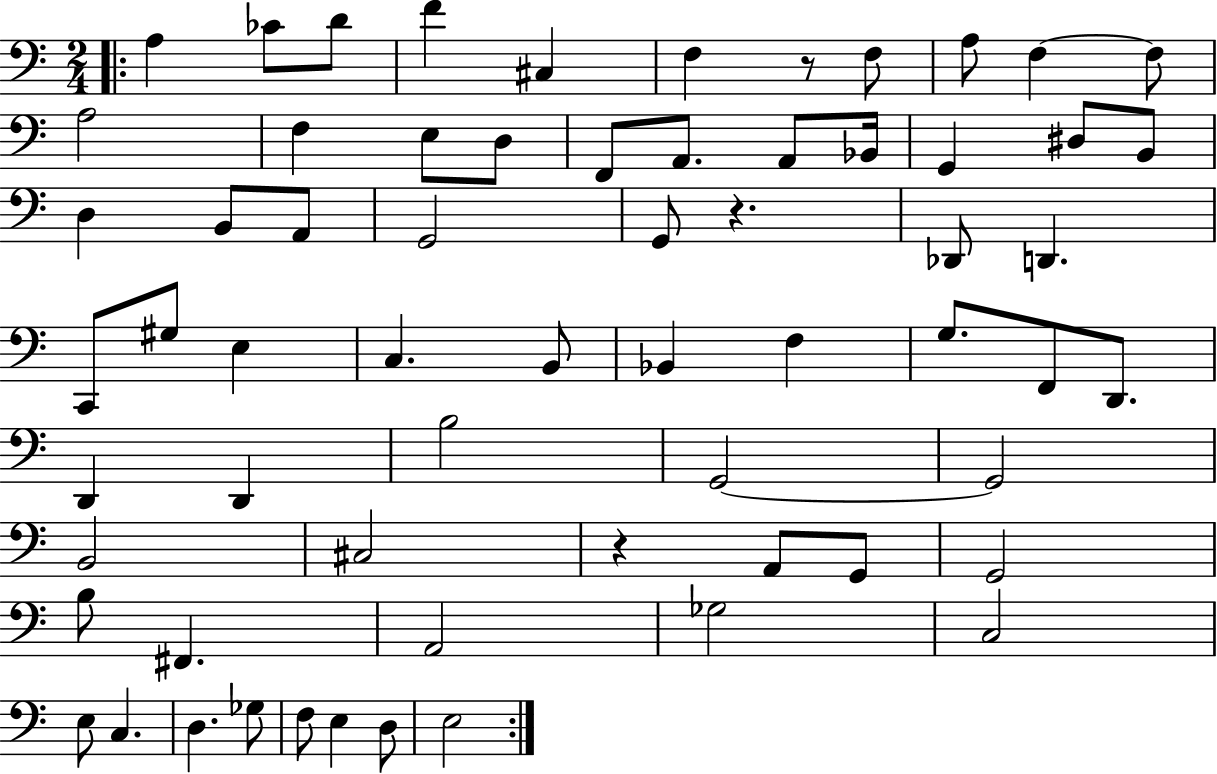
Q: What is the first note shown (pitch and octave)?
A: A3